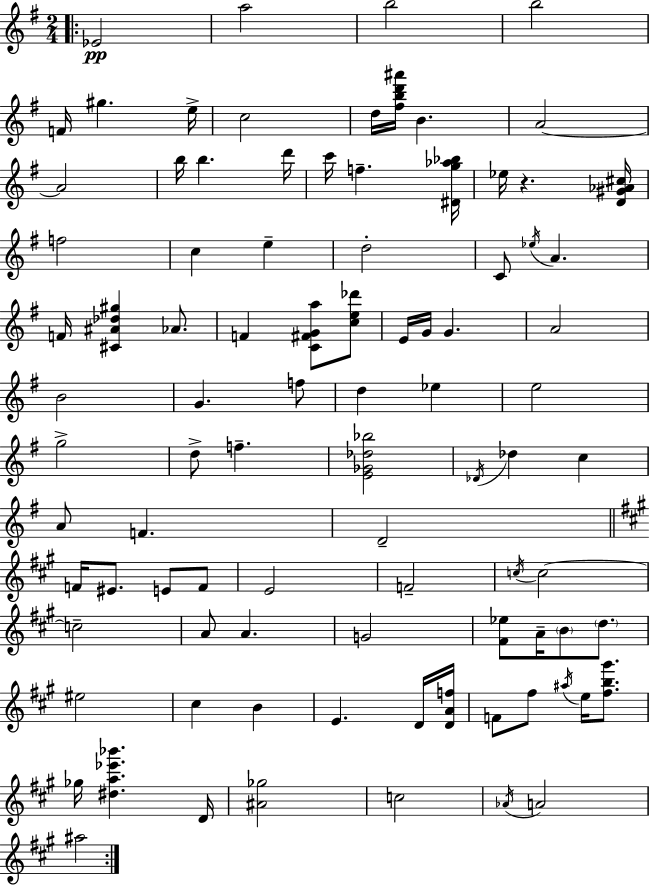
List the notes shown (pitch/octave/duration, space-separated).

Eb4/h A5/h B5/h B5/h F4/s G#5/q. E5/s C5/h D5/s [F#5,B5,D6,A#6]/s B4/q. A4/h A4/h B5/s B5/q. D6/s C6/s F5/q. [D#4,G5,Ab5,Bb5]/s Eb5/s R/q. [D4,G#4,Ab4,C#5]/s F5/h C5/q E5/q D5/h C4/e {Eb5/s} A4/q. F4/s [C#4,A#4,Db5,G#5]/q Ab4/e. F4/q [C4,F#4,G4,A5]/e [C5,E5,Db6]/e E4/s G4/s G4/q. A4/h B4/h G4/q. F5/e D5/q Eb5/q E5/h G5/h D5/e F5/q. [E4,Gb4,Db5,Bb5]/h {Db4/s} Db5/q C5/q A4/e F4/q. D4/h F4/s E#4/e. E4/e F4/e E4/h F4/h {C5/s} C5/h C5/h A4/e A4/q. G4/h [F#4,Eb5]/e A4/s B4/e D5/e. E#5/h C#5/q B4/q E4/q. D4/s [D4,A4,F5]/s F4/e F#5/e {A#5/s} E5/s [F#5,B5,G#6]/e. Gb5/s [D#5,A5,Eb6,Bb6]/q. D4/s [A#4,Gb5]/h C5/h {Ab4/s} A4/h A#5/h